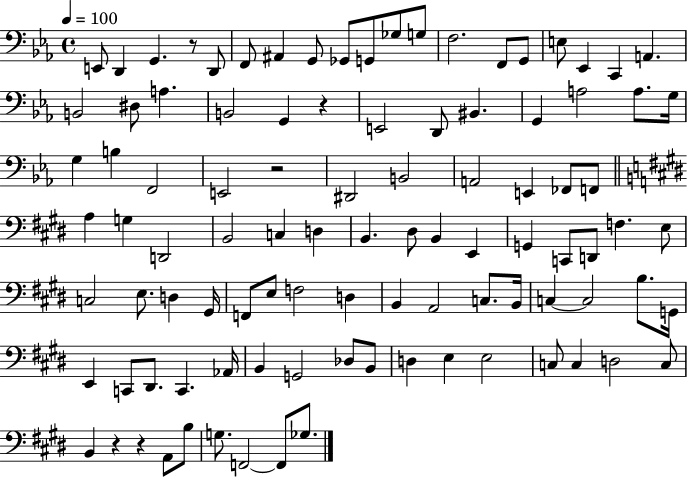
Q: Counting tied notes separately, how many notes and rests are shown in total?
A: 99